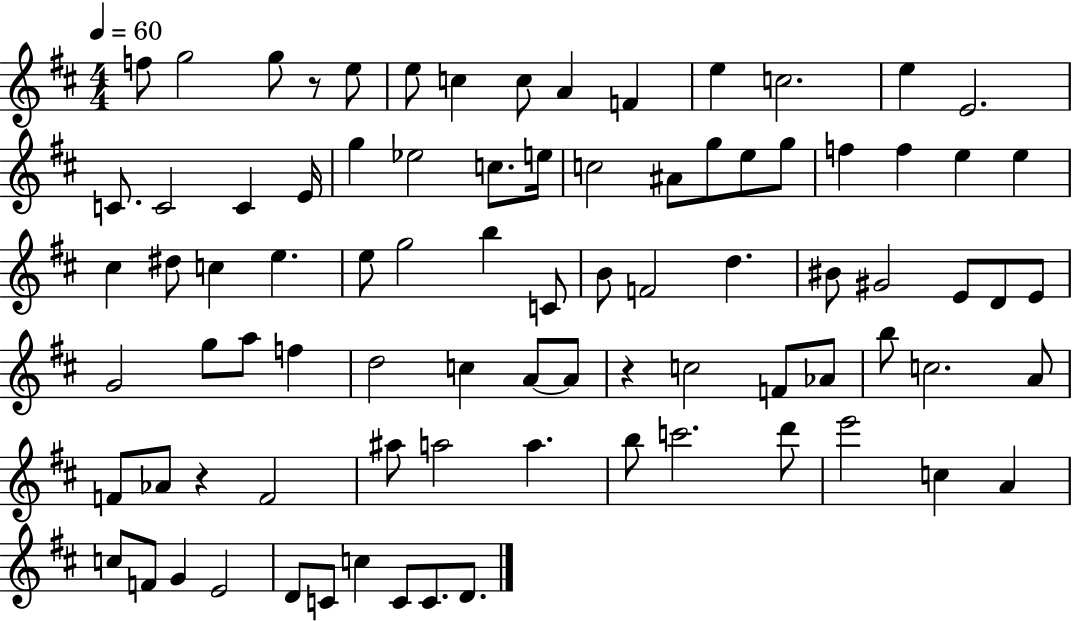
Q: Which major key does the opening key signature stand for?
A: D major